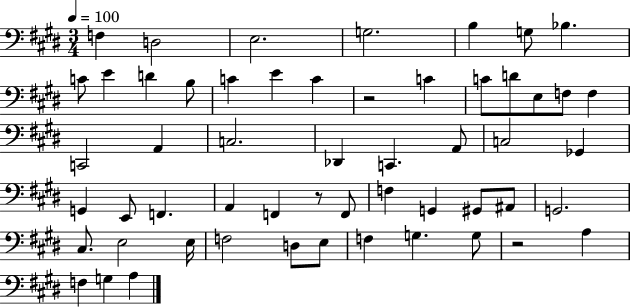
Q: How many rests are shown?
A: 3